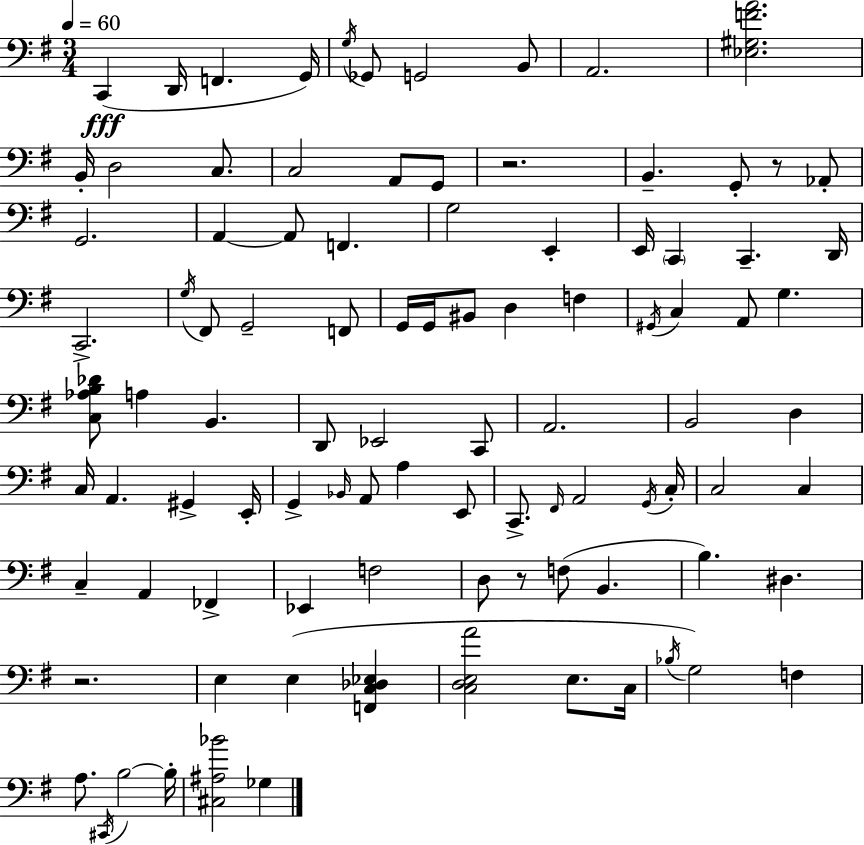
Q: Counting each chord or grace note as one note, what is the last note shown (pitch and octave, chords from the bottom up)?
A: Gb3